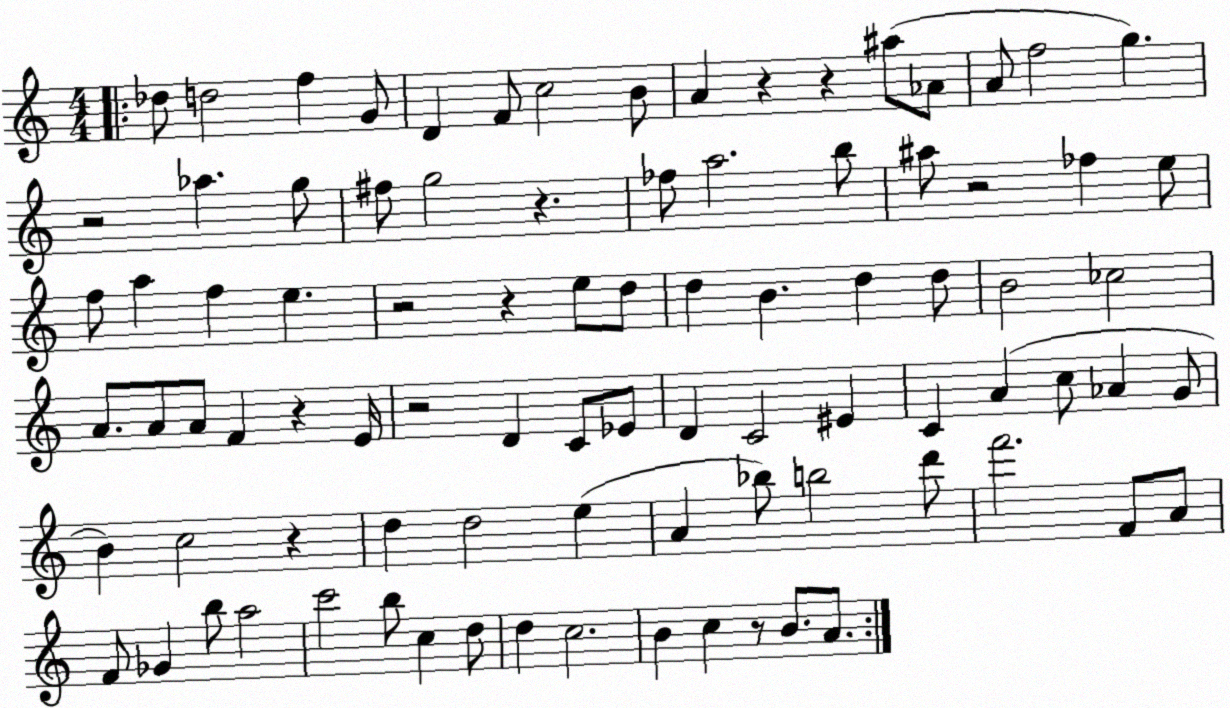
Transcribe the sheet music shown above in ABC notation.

X:1
T:
M:4/4
L:1/8
K:C
|: _d =d4 f2 G | D2 F c4 B | A2 z2 z2 (^a _A | A f4 g3) |
z4 _a3 g | ^f g4 z3 | _f a6 b | ^a z4 _f2 e |
f a2 f2 e3 | z4 z2 e d | d2 B3 d2 d | B4 _c4 |
A3/2 A A F2 z2 E/2 | z4 D2 C _E | D2 C4 ^E2 | C2 (A2 c _A2 G |
B2) c4 z2 | d2 d4 (e2 | A2 _b) =b4 d' | f'6 F A |
F _G2 b a4 | c'4 b c2 d | d2 c6 | B2 c2 z B3/2 A3/2 :|